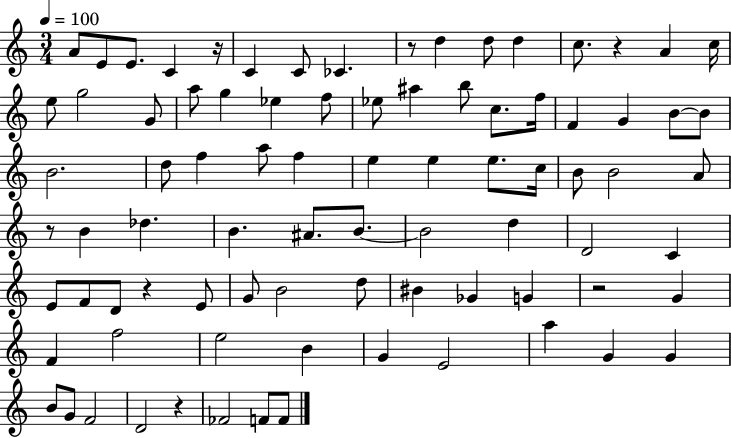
A4/e E4/e E4/e. C4/q R/s C4/q C4/e Cb4/q. R/e D5/q D5/e D5/q C5/e. R/q A4/q C5/s E5/e G5/h G4/e A5/e G5/q Eb5/q F5/e Eb5/e A#5/q B5/e C5/e. F5/s F4/q G4/q B4/e B4/e B4/h. D5/e F5/q A5/e F5/q E5/q E5/q E5/e. C5/s B4/e B4/h A4/e R/e B4/q Db5/q. B4/q. A#4/e. B4/e. B4/h D5/q D4/h C4/q E4/e F4/e D4/e R/q E4/e G4/e B4/h D5/e B#4/q Gb4/q G4/q R/h G4/q F4/q F5/h E5/h B4/q G4/q E4/h A5/q G4/q G4/q B4/e G4/e F4/h D4/h R/q Fb4/h F4/e F4/e